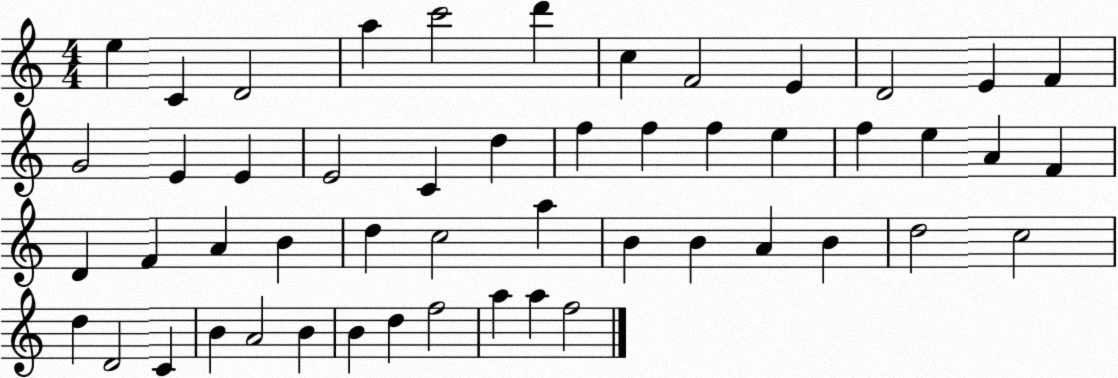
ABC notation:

X:1
T:
M:4/4
L:1/8
K:C
e2 C2 D4 | a2 c'4 d'2 | c2 F4 E2 | D4 E2 F2 |
G4 E2 E2 | E4 C2 d2 | f2 f2 f2 e2 | f2 e2 A2 F2 |
D2 F2 A2 B2 | d2 c4 a2 | B2 B2 A2 B2 | d4 c4 |
d2 D4 C2 | B2 A4 B2 | B2 d2 f4 | a2 a2 f4 |]